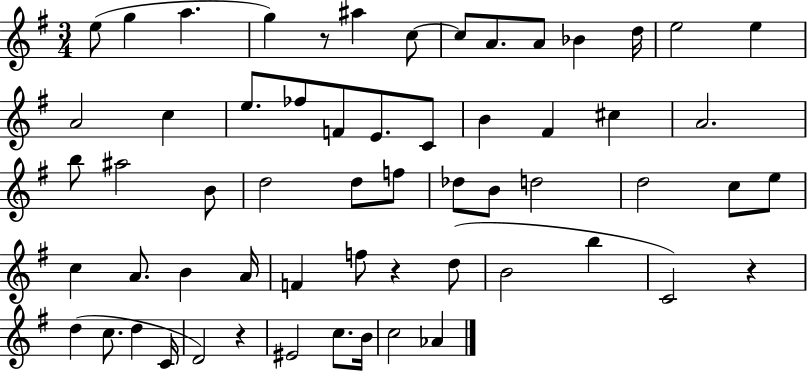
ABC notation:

X:1
T:
M:3/4
L:1/8
K:G
(e g2 a3 | g2) z ^a2 c- | c A3/2 A _B2 d/2 | e4 e2 |
A4 c2 | e3/2 _f =F E3/2 C | B2 F2 ^c2 | A6 |
b ^a4 B | d4 d =f | _d B =d4 | d4 c e |
c2 A3/2 B2 A/2 | =F2 =f z2 (d | B4 b2 | C4) z2 |
(d2 c3/2 d2 C/2 | D4) z2 | ^E4 c3/2 B/2 | c4 _A2 |]